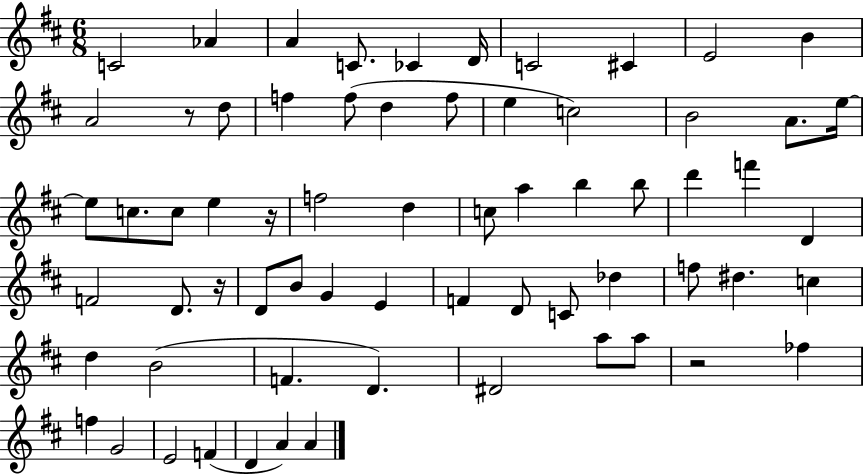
{
  \clef treble
  \numericTimeSignature
  \time 6/8
  \key d \major
  c'2 aes'4 | a'4 c'8. ces'4 d'16 | c'2 cis'4 | e'2 b'4 | \break a'2 r8 d''8 | f''4 f''8( d''4 f''8 | e''4 c''2) | b'2 a'8. e''16~ | \break e''8 c''8. c''8 e''4 r16 | f''2 d''4 | c''8 a''4 b''4 b''8 | d'''4 f'''4 d'4 | \break f'2 d'8. r16 | d'8 b'8 g'4 e'4 | f'4 d'8 c'8 des''4 | f''8 dis''4. c''4 | \break d''4 b'2( | f'4. d'4.) | dis'2 a''8 a''8 | r2 fes''4 | \break f''4 g'2 | e'2 f'4( | d'4 a'4) a'4 | \bar "|."
}